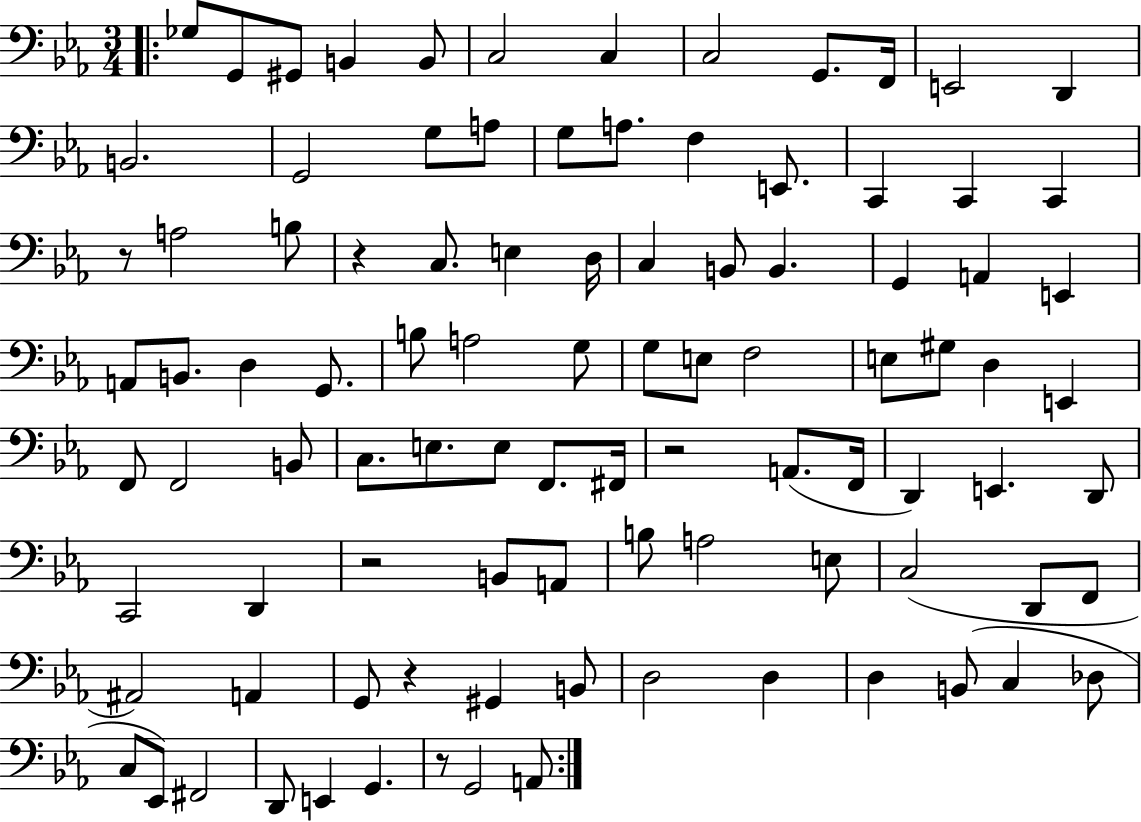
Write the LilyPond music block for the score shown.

{
  \clef bass
  \numericTimeSignature
  \time 3/4
  \key ees \major
  \repeat volta 2 { \bar ".|:" ges8 g,8 gis,8 b,4 b,8 | c2 c4 | c2 g,8. f,16 | e,2 d,4 | \break b,2. | g,2 g8 a8 | g8 a8. f4 e,8. | c,4 c,4 c,4 | \break r8 a2 b8 | r4 c8. e4 d16 | c4 b,8 b,4. | g,4 a,4 e,4 | \break a,8 b,8. d4 g,8. | b8 a2 g8 | g8 e8 f2 | e8 gis8 d4 e,4 | \break f,8 f,2 b,8 | c8. e8. e8 f,8. fis,16 | r2 a,8.( f,16 | d,4) e,4. d,8 | \break c,2 d,4 | r2 b,8 a,8 | b8 a2 e8 | c2( d,8 f,8 | \break ais,2) a,4 | g,8 r4 gis,4 b,8 | d2 d4 | d4 b,8( c4 des8 | \break c8 ees,8) fis,2 | d,8 e,4 g,4. | r8 g,2 a,8 | }
}